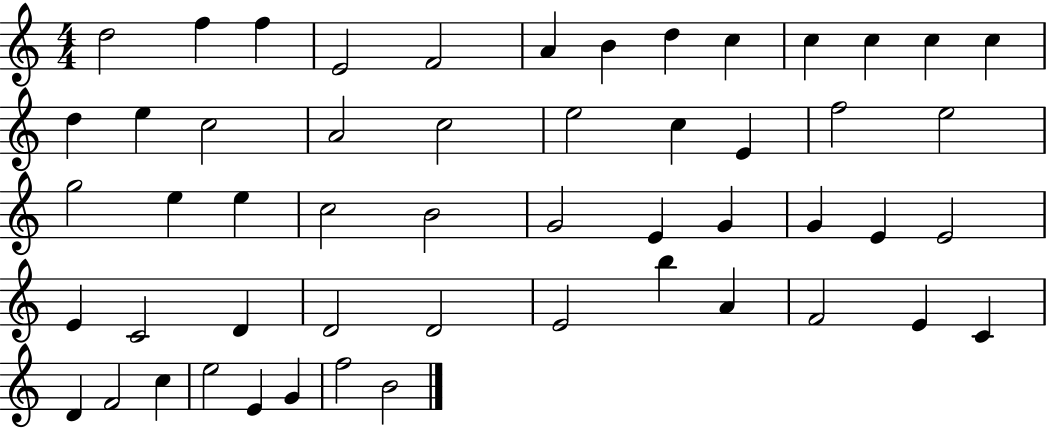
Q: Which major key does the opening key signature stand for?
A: C major